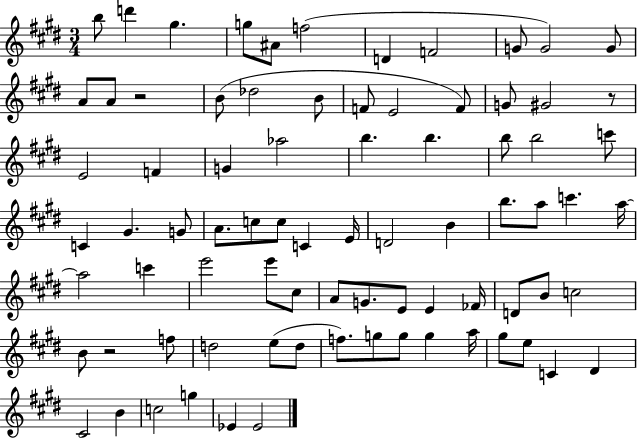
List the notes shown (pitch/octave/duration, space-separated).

B5/e D6/q G#5/q. G5/e A#4/e F5/h D4/q F4/h G4/e G4/h G4/e A4/e A4/e R/h B4/e Db5/h B4/e F4/e E4/h F4/e G4/e G#4/h R/e E4/h F4/q G4/q Ab5/h B5/q. B5/q. B5/e B5/h C6/e C4/q G#4/q. G4/e A4/e. C5/e C5/e C4/q E4/s D4/h B4/q B5/e. A5/e C6/q. A5/s A5/h C6/q E6/h E6/e C#5/e A4/e G4/e. E4/e E4/q Fb4/s D4/e B4/e C5/h B4/e R/h F5/e D5/h E5/e D5/e F5/e. G5/e G5/e G5/q A5/s G#5/e E5/e C4/q D#4/q C#4/h B4/q C5/h G5/q Eb4/q Eb4/h